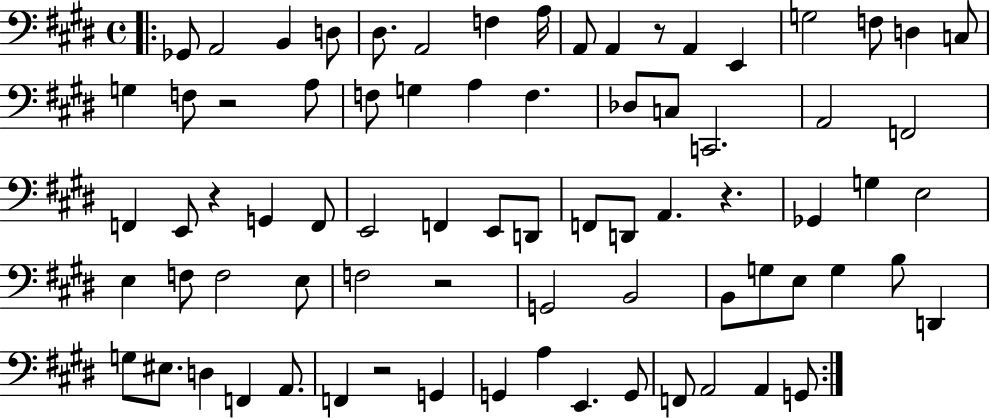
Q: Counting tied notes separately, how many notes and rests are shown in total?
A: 76